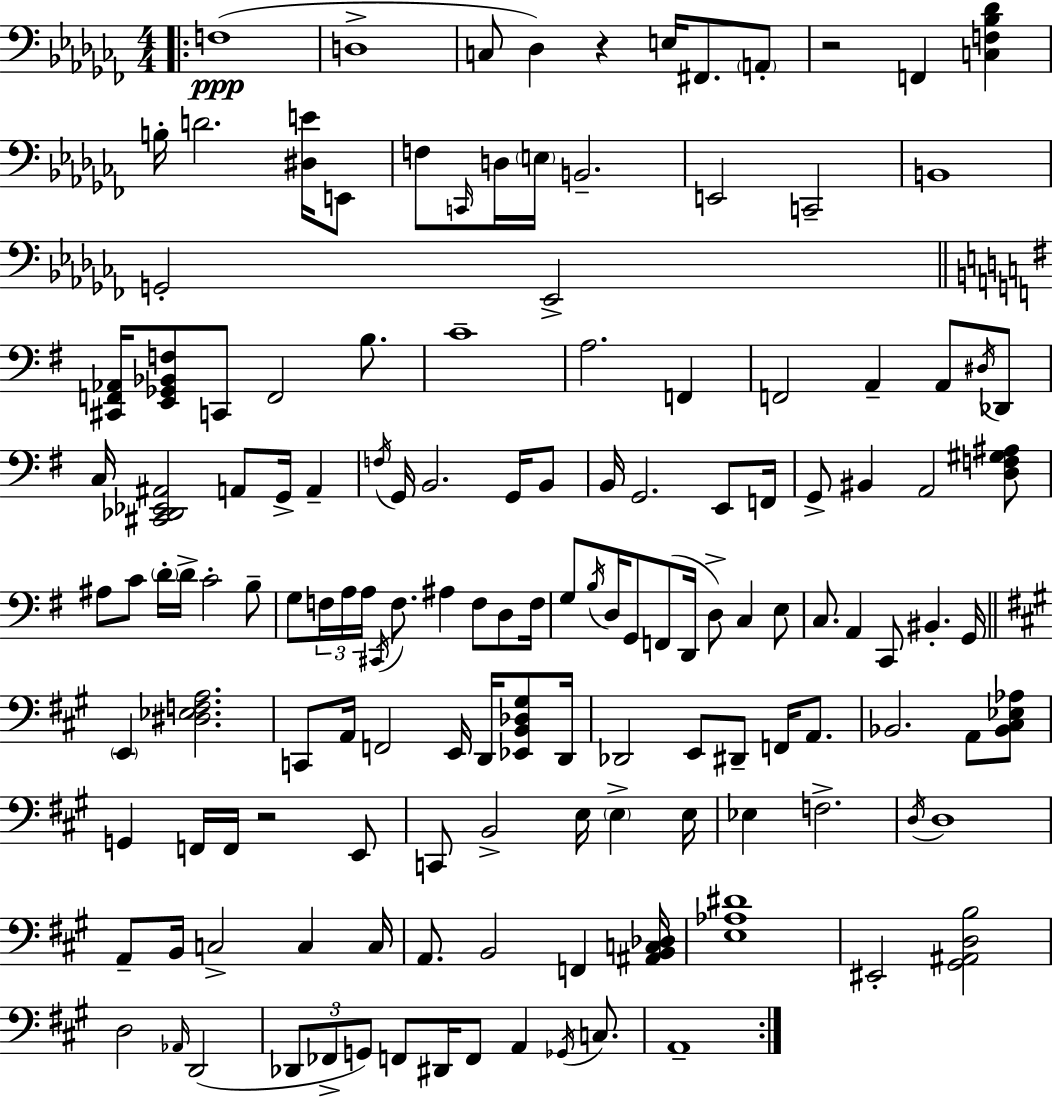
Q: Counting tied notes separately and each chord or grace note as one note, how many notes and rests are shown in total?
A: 142